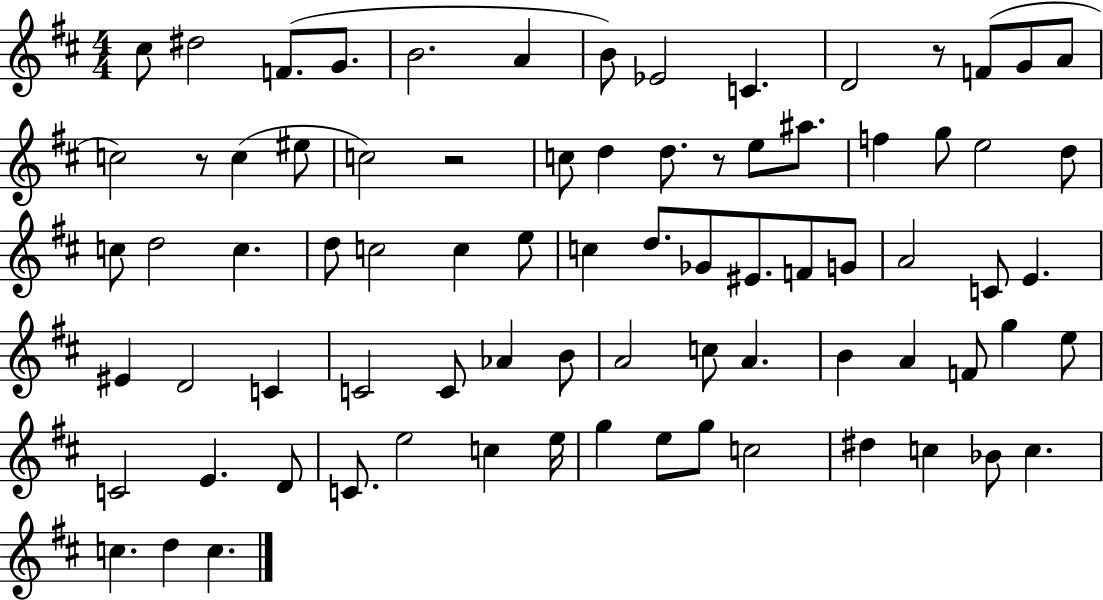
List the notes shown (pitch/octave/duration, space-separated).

C#5/e D#5/h F4/e. G4/e. B4/h. A4/q B4/e Eb4/h C4/q. D4/h R/e F4/e G4/e A4/e C5/h R/e C5/q E#5/e C5/h R/h C5/e D5/q D5/e. R/e E5/e A#5/e. F5/q G5/e E5/h D5/e C5/e D5/h C5/q. D5/e C5/h C5/q E5/e C5/q D5/e. Gb4/e E#4/e. F4/e G4/e A4/h C4/e E4/q. E#4/q D4/h C4/q C4/h C4/e Ab4/q B4/e A4/h C5/e A4/q. B4/q A4/q F4/e G5/q E5/e C4/h E4/q. D4/e C4/e. E5/h C5/q E5/s G5/q E5/e G5/e C5/h D#5/q C5/q Bb4/e C5/q. C5/q. D5/q C5/q.